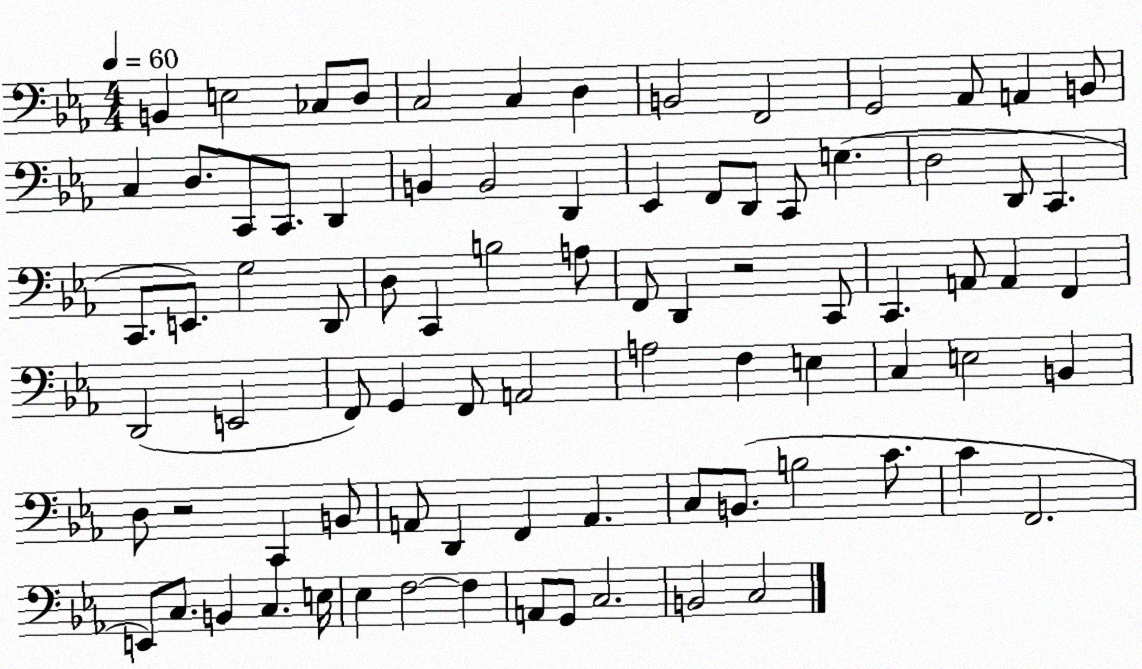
X:1
T:
M:4/4
L:1/8
Q:1/4=60
K:Eb clef=bass
=B,,2 =E,4 _C, D, | C,4 C,2 D,2 | =B,,4 F,,4 | G,,4 A,, =A,,2 =B,, |
C,2 D,3/2 C,, C,,3/2 D,,2 | =B,,2 =B,,4 D,,2 | E,,2 F,, D,, C,, (=E,3 | D,4 D,, C,,3 |
C,,3/2 =E,,3/2) G,4 D,, | D, C,,2 =B,4 =A, | F,, D,,2 z4 C,, | C,,3 =A,, =A,,2 F,,2 |
(D,,4 =E,,4 | F,,) G,,2 F,, =A,,4 | =A,4 F,2 =E,2 | C,2 =E,4 =B,,2 |
D, z4 C,,2 =B,, | =A,, D,,2 F,,2 =A,,3 | C, (=B,,3/2 =B,4 C3/2 | C2 F,,6 |
=E,,) C,3/2 =B,,2 C,3 =E,/2 | E,2 F,4- F,2 | =A,, G,, C,6 | =B,,4 C,4 |]